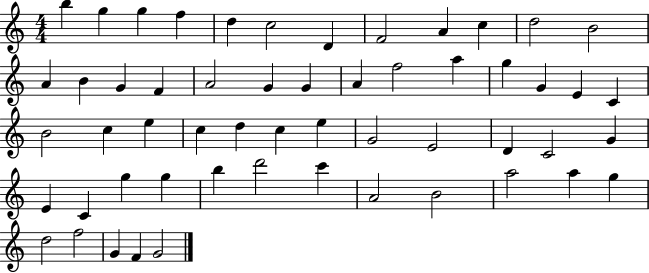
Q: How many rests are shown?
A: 0